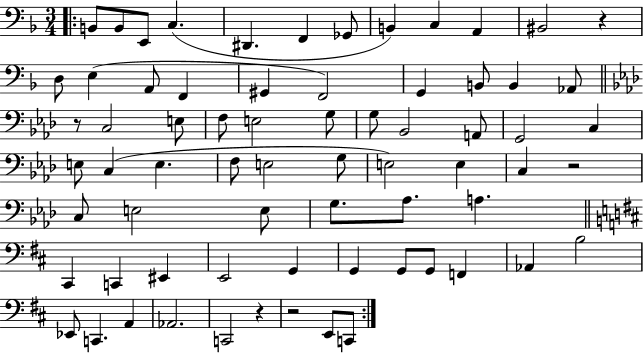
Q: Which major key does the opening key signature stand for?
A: F major